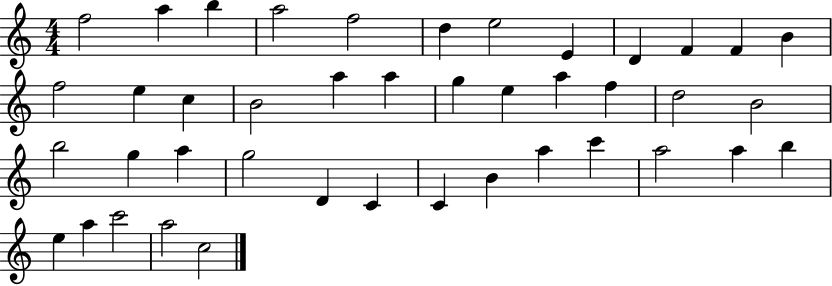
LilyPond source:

{
  \clef treble
  \numericTimeSignature
  \time 4/4
  \key c \major
  f''2 a''4 b''4 | a''2 f''2 | d''4 e''2 e'4 | d'4 f'4 f'4 b'4 | \break f''2 e''4 c''4 | b'2 a''4 a''4 | g''4 e''4 a''4 f''4 | d''2 b'2 | \break b''2 g''4 a''4 | g''2 d'4 c'4 | c'4 b'4 a''4 c'''4 | a''2 a''4 b''4 | \break e''4 a''4 c'''2 | a''2 c''2 | \bar "|."
}